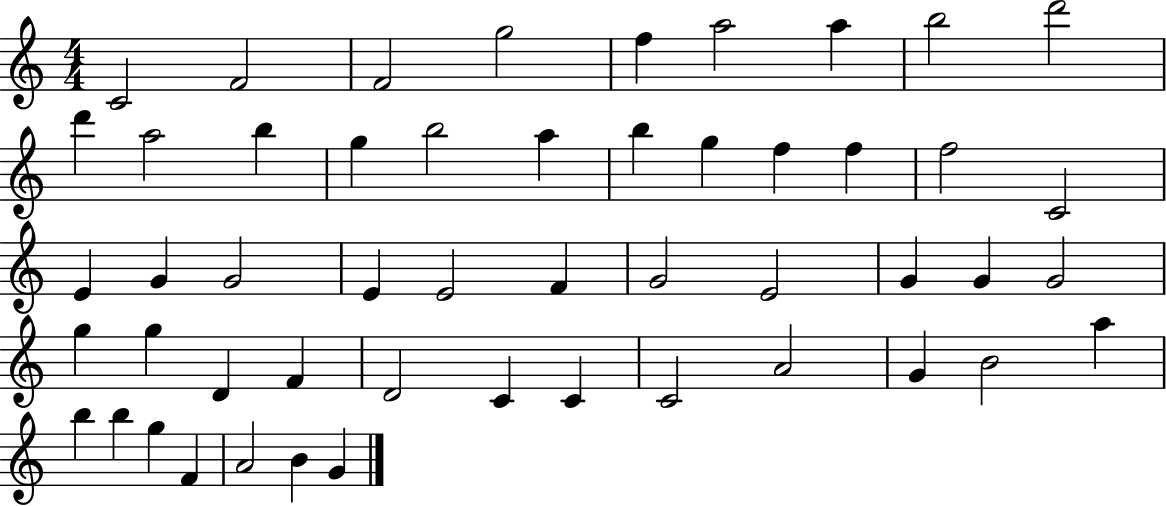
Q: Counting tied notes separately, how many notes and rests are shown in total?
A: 51